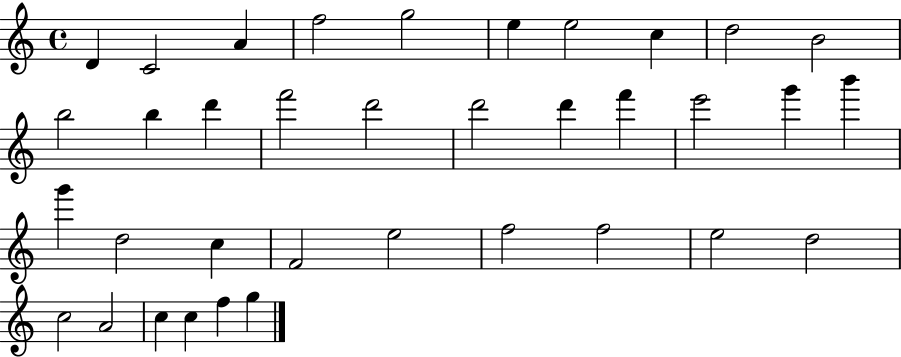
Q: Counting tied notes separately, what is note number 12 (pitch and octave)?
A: B5